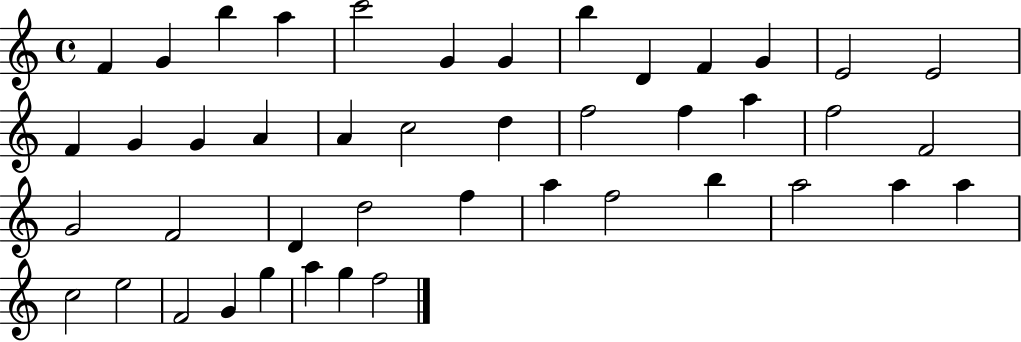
F4/q G4/q B5/q A5/q C6/h G4/q G4/q B5/q D4/q F4/q G4/q E4/h E4/h F4/q G4/q G4/q A4/q A4/q C5/h D5/q F5/h F5/q A5/q F5/h F4/h G4/h F4/h D4/q D5/h F5/q A5/q F5/h B5/q A5/h A5/q A5/q C5/h E5/h F4/h G4/q G5/q A5/q G5/q F5/h